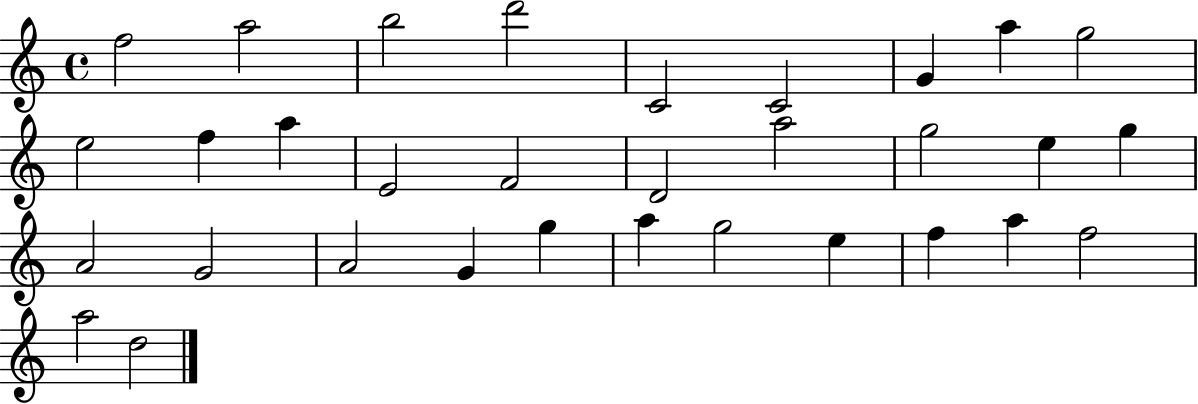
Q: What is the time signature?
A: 4/4